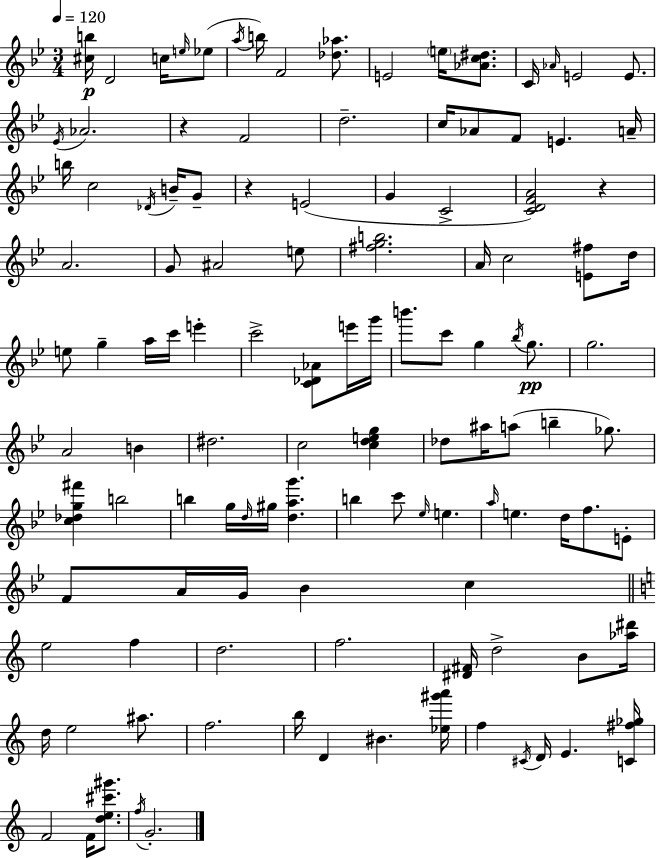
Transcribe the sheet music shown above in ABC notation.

X:1
T:
M:3/4
L:1/8
Q:1/4=120
K:Gm
!p![^c=b]/2 D4 =c/2 {=e/2} (_e | {/a/2} =b/2) F4 [_d_a]3/2 | =E4 =e/2 [_Ac^d]3/2 | C/2 {_A/2} =E4 =E3/2 |
{/E/2} _A6 | z2 F4 | !tenuto!d6 | c/2 _A F =E3 !tenuto!=A/2 |
=b/2 c4 {/_D/2} !tenuto!=B/2 !tenuto!G | z2 (=E4 | G2 !accent!C4 | [CDFA]4) z2 |
A6 | G ^A4 =e | [^fg=b]6 | A/2 c4 [=E^f] d/2 |
=e !tenuto!g2 a/2 c'/2 .=e'2 | !accent!c'4 [C_D_A] =e'/2 g'/2 | =b'3/2 c' g2 {/_b/2} !pp!g3/2 | g6 |
A4 =B2 | ^d6 | c4 [cd=eg]2 | _d ^a/2 (=a !tenuto!=b2 _g3/2) |
[c_dg^f']2 =b4 | =b2 g/2 {d/2} ^g/2 [da=g']3 | =b2 c' {e/2} =e3 | {a/2} =e3 d/2 f3/2 .=E |
F A/2 G/2 B2 c2 ||
K:Am
e4 f2 | d6 | f6 | [^D^F]/2 !accent!=d4 B [_a^d']/2 |
d/2 e4 ^a3/2 | f6 | b/2 D2 ^B3 [_e^g'a']/2 | f2 {/^C/2} D/2 E3 [=C^f_g]/2 |
F4 F/2 [de^c'^g']3/2 | {/f/2} .G6 |]